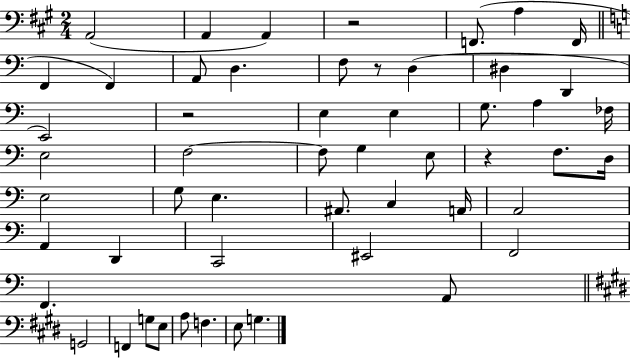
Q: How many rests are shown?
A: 4